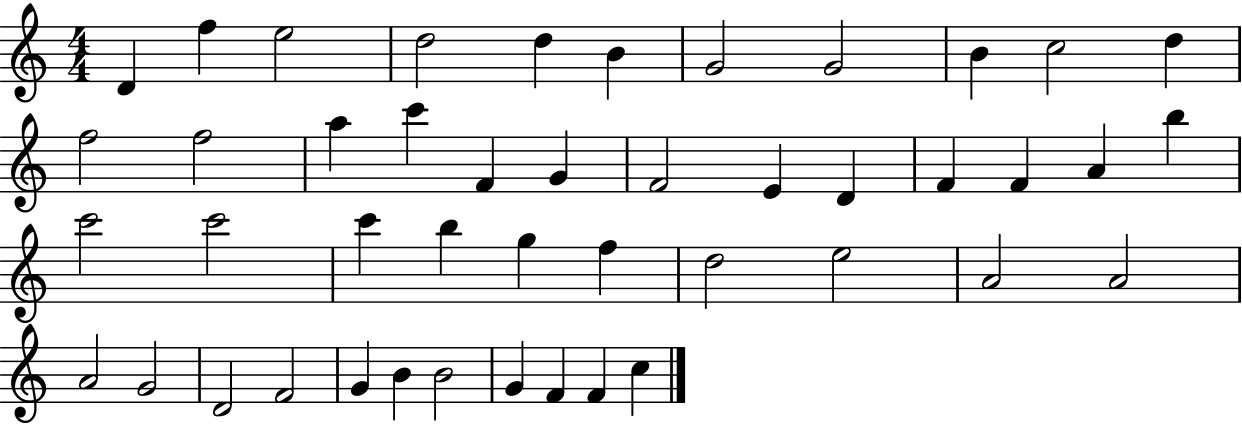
D4/q F5/q E5/h D5/h D5/q B4/q G4/h G4/h B4/q C5/h D5/q F5/h F5/h A5/q C6/q F4/q G4/q F4/h E4/q D4/q F4/q F4/q A4/q B5/q C6/h C6/h C6/q B5/q G5/q F5/q D5/h E5/h A4/h A4/h A4/h G4/h D4/h F4/h G4/q B4/q B4/h G4/q F4/q F4/q C5/q